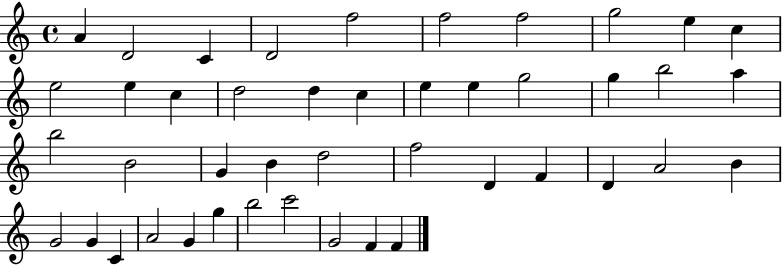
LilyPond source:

{
  \clef treble
  \time 4/4
  \defaultTimeSignature
  \key c \major
  a'4 d'2 c'4 | d'2 f''2 | f''2 f''2 | g''2 e''4 c''4 | \break e''2 e''4 c''4 | d''2 d''4 c''4 | e''4 e''4 g''2 | g''4 b''2 a''4 | \break b''2 b'2 | g'4 b'4 d''2 | f''2 d'4 f'4 | d'4 a'2 b'4 | \break g'2 g'4 c'4 | a'2 g'4 g''4 | b''2 c'''2 | g'2 f'4 f'4 | \break \bar "|."
}